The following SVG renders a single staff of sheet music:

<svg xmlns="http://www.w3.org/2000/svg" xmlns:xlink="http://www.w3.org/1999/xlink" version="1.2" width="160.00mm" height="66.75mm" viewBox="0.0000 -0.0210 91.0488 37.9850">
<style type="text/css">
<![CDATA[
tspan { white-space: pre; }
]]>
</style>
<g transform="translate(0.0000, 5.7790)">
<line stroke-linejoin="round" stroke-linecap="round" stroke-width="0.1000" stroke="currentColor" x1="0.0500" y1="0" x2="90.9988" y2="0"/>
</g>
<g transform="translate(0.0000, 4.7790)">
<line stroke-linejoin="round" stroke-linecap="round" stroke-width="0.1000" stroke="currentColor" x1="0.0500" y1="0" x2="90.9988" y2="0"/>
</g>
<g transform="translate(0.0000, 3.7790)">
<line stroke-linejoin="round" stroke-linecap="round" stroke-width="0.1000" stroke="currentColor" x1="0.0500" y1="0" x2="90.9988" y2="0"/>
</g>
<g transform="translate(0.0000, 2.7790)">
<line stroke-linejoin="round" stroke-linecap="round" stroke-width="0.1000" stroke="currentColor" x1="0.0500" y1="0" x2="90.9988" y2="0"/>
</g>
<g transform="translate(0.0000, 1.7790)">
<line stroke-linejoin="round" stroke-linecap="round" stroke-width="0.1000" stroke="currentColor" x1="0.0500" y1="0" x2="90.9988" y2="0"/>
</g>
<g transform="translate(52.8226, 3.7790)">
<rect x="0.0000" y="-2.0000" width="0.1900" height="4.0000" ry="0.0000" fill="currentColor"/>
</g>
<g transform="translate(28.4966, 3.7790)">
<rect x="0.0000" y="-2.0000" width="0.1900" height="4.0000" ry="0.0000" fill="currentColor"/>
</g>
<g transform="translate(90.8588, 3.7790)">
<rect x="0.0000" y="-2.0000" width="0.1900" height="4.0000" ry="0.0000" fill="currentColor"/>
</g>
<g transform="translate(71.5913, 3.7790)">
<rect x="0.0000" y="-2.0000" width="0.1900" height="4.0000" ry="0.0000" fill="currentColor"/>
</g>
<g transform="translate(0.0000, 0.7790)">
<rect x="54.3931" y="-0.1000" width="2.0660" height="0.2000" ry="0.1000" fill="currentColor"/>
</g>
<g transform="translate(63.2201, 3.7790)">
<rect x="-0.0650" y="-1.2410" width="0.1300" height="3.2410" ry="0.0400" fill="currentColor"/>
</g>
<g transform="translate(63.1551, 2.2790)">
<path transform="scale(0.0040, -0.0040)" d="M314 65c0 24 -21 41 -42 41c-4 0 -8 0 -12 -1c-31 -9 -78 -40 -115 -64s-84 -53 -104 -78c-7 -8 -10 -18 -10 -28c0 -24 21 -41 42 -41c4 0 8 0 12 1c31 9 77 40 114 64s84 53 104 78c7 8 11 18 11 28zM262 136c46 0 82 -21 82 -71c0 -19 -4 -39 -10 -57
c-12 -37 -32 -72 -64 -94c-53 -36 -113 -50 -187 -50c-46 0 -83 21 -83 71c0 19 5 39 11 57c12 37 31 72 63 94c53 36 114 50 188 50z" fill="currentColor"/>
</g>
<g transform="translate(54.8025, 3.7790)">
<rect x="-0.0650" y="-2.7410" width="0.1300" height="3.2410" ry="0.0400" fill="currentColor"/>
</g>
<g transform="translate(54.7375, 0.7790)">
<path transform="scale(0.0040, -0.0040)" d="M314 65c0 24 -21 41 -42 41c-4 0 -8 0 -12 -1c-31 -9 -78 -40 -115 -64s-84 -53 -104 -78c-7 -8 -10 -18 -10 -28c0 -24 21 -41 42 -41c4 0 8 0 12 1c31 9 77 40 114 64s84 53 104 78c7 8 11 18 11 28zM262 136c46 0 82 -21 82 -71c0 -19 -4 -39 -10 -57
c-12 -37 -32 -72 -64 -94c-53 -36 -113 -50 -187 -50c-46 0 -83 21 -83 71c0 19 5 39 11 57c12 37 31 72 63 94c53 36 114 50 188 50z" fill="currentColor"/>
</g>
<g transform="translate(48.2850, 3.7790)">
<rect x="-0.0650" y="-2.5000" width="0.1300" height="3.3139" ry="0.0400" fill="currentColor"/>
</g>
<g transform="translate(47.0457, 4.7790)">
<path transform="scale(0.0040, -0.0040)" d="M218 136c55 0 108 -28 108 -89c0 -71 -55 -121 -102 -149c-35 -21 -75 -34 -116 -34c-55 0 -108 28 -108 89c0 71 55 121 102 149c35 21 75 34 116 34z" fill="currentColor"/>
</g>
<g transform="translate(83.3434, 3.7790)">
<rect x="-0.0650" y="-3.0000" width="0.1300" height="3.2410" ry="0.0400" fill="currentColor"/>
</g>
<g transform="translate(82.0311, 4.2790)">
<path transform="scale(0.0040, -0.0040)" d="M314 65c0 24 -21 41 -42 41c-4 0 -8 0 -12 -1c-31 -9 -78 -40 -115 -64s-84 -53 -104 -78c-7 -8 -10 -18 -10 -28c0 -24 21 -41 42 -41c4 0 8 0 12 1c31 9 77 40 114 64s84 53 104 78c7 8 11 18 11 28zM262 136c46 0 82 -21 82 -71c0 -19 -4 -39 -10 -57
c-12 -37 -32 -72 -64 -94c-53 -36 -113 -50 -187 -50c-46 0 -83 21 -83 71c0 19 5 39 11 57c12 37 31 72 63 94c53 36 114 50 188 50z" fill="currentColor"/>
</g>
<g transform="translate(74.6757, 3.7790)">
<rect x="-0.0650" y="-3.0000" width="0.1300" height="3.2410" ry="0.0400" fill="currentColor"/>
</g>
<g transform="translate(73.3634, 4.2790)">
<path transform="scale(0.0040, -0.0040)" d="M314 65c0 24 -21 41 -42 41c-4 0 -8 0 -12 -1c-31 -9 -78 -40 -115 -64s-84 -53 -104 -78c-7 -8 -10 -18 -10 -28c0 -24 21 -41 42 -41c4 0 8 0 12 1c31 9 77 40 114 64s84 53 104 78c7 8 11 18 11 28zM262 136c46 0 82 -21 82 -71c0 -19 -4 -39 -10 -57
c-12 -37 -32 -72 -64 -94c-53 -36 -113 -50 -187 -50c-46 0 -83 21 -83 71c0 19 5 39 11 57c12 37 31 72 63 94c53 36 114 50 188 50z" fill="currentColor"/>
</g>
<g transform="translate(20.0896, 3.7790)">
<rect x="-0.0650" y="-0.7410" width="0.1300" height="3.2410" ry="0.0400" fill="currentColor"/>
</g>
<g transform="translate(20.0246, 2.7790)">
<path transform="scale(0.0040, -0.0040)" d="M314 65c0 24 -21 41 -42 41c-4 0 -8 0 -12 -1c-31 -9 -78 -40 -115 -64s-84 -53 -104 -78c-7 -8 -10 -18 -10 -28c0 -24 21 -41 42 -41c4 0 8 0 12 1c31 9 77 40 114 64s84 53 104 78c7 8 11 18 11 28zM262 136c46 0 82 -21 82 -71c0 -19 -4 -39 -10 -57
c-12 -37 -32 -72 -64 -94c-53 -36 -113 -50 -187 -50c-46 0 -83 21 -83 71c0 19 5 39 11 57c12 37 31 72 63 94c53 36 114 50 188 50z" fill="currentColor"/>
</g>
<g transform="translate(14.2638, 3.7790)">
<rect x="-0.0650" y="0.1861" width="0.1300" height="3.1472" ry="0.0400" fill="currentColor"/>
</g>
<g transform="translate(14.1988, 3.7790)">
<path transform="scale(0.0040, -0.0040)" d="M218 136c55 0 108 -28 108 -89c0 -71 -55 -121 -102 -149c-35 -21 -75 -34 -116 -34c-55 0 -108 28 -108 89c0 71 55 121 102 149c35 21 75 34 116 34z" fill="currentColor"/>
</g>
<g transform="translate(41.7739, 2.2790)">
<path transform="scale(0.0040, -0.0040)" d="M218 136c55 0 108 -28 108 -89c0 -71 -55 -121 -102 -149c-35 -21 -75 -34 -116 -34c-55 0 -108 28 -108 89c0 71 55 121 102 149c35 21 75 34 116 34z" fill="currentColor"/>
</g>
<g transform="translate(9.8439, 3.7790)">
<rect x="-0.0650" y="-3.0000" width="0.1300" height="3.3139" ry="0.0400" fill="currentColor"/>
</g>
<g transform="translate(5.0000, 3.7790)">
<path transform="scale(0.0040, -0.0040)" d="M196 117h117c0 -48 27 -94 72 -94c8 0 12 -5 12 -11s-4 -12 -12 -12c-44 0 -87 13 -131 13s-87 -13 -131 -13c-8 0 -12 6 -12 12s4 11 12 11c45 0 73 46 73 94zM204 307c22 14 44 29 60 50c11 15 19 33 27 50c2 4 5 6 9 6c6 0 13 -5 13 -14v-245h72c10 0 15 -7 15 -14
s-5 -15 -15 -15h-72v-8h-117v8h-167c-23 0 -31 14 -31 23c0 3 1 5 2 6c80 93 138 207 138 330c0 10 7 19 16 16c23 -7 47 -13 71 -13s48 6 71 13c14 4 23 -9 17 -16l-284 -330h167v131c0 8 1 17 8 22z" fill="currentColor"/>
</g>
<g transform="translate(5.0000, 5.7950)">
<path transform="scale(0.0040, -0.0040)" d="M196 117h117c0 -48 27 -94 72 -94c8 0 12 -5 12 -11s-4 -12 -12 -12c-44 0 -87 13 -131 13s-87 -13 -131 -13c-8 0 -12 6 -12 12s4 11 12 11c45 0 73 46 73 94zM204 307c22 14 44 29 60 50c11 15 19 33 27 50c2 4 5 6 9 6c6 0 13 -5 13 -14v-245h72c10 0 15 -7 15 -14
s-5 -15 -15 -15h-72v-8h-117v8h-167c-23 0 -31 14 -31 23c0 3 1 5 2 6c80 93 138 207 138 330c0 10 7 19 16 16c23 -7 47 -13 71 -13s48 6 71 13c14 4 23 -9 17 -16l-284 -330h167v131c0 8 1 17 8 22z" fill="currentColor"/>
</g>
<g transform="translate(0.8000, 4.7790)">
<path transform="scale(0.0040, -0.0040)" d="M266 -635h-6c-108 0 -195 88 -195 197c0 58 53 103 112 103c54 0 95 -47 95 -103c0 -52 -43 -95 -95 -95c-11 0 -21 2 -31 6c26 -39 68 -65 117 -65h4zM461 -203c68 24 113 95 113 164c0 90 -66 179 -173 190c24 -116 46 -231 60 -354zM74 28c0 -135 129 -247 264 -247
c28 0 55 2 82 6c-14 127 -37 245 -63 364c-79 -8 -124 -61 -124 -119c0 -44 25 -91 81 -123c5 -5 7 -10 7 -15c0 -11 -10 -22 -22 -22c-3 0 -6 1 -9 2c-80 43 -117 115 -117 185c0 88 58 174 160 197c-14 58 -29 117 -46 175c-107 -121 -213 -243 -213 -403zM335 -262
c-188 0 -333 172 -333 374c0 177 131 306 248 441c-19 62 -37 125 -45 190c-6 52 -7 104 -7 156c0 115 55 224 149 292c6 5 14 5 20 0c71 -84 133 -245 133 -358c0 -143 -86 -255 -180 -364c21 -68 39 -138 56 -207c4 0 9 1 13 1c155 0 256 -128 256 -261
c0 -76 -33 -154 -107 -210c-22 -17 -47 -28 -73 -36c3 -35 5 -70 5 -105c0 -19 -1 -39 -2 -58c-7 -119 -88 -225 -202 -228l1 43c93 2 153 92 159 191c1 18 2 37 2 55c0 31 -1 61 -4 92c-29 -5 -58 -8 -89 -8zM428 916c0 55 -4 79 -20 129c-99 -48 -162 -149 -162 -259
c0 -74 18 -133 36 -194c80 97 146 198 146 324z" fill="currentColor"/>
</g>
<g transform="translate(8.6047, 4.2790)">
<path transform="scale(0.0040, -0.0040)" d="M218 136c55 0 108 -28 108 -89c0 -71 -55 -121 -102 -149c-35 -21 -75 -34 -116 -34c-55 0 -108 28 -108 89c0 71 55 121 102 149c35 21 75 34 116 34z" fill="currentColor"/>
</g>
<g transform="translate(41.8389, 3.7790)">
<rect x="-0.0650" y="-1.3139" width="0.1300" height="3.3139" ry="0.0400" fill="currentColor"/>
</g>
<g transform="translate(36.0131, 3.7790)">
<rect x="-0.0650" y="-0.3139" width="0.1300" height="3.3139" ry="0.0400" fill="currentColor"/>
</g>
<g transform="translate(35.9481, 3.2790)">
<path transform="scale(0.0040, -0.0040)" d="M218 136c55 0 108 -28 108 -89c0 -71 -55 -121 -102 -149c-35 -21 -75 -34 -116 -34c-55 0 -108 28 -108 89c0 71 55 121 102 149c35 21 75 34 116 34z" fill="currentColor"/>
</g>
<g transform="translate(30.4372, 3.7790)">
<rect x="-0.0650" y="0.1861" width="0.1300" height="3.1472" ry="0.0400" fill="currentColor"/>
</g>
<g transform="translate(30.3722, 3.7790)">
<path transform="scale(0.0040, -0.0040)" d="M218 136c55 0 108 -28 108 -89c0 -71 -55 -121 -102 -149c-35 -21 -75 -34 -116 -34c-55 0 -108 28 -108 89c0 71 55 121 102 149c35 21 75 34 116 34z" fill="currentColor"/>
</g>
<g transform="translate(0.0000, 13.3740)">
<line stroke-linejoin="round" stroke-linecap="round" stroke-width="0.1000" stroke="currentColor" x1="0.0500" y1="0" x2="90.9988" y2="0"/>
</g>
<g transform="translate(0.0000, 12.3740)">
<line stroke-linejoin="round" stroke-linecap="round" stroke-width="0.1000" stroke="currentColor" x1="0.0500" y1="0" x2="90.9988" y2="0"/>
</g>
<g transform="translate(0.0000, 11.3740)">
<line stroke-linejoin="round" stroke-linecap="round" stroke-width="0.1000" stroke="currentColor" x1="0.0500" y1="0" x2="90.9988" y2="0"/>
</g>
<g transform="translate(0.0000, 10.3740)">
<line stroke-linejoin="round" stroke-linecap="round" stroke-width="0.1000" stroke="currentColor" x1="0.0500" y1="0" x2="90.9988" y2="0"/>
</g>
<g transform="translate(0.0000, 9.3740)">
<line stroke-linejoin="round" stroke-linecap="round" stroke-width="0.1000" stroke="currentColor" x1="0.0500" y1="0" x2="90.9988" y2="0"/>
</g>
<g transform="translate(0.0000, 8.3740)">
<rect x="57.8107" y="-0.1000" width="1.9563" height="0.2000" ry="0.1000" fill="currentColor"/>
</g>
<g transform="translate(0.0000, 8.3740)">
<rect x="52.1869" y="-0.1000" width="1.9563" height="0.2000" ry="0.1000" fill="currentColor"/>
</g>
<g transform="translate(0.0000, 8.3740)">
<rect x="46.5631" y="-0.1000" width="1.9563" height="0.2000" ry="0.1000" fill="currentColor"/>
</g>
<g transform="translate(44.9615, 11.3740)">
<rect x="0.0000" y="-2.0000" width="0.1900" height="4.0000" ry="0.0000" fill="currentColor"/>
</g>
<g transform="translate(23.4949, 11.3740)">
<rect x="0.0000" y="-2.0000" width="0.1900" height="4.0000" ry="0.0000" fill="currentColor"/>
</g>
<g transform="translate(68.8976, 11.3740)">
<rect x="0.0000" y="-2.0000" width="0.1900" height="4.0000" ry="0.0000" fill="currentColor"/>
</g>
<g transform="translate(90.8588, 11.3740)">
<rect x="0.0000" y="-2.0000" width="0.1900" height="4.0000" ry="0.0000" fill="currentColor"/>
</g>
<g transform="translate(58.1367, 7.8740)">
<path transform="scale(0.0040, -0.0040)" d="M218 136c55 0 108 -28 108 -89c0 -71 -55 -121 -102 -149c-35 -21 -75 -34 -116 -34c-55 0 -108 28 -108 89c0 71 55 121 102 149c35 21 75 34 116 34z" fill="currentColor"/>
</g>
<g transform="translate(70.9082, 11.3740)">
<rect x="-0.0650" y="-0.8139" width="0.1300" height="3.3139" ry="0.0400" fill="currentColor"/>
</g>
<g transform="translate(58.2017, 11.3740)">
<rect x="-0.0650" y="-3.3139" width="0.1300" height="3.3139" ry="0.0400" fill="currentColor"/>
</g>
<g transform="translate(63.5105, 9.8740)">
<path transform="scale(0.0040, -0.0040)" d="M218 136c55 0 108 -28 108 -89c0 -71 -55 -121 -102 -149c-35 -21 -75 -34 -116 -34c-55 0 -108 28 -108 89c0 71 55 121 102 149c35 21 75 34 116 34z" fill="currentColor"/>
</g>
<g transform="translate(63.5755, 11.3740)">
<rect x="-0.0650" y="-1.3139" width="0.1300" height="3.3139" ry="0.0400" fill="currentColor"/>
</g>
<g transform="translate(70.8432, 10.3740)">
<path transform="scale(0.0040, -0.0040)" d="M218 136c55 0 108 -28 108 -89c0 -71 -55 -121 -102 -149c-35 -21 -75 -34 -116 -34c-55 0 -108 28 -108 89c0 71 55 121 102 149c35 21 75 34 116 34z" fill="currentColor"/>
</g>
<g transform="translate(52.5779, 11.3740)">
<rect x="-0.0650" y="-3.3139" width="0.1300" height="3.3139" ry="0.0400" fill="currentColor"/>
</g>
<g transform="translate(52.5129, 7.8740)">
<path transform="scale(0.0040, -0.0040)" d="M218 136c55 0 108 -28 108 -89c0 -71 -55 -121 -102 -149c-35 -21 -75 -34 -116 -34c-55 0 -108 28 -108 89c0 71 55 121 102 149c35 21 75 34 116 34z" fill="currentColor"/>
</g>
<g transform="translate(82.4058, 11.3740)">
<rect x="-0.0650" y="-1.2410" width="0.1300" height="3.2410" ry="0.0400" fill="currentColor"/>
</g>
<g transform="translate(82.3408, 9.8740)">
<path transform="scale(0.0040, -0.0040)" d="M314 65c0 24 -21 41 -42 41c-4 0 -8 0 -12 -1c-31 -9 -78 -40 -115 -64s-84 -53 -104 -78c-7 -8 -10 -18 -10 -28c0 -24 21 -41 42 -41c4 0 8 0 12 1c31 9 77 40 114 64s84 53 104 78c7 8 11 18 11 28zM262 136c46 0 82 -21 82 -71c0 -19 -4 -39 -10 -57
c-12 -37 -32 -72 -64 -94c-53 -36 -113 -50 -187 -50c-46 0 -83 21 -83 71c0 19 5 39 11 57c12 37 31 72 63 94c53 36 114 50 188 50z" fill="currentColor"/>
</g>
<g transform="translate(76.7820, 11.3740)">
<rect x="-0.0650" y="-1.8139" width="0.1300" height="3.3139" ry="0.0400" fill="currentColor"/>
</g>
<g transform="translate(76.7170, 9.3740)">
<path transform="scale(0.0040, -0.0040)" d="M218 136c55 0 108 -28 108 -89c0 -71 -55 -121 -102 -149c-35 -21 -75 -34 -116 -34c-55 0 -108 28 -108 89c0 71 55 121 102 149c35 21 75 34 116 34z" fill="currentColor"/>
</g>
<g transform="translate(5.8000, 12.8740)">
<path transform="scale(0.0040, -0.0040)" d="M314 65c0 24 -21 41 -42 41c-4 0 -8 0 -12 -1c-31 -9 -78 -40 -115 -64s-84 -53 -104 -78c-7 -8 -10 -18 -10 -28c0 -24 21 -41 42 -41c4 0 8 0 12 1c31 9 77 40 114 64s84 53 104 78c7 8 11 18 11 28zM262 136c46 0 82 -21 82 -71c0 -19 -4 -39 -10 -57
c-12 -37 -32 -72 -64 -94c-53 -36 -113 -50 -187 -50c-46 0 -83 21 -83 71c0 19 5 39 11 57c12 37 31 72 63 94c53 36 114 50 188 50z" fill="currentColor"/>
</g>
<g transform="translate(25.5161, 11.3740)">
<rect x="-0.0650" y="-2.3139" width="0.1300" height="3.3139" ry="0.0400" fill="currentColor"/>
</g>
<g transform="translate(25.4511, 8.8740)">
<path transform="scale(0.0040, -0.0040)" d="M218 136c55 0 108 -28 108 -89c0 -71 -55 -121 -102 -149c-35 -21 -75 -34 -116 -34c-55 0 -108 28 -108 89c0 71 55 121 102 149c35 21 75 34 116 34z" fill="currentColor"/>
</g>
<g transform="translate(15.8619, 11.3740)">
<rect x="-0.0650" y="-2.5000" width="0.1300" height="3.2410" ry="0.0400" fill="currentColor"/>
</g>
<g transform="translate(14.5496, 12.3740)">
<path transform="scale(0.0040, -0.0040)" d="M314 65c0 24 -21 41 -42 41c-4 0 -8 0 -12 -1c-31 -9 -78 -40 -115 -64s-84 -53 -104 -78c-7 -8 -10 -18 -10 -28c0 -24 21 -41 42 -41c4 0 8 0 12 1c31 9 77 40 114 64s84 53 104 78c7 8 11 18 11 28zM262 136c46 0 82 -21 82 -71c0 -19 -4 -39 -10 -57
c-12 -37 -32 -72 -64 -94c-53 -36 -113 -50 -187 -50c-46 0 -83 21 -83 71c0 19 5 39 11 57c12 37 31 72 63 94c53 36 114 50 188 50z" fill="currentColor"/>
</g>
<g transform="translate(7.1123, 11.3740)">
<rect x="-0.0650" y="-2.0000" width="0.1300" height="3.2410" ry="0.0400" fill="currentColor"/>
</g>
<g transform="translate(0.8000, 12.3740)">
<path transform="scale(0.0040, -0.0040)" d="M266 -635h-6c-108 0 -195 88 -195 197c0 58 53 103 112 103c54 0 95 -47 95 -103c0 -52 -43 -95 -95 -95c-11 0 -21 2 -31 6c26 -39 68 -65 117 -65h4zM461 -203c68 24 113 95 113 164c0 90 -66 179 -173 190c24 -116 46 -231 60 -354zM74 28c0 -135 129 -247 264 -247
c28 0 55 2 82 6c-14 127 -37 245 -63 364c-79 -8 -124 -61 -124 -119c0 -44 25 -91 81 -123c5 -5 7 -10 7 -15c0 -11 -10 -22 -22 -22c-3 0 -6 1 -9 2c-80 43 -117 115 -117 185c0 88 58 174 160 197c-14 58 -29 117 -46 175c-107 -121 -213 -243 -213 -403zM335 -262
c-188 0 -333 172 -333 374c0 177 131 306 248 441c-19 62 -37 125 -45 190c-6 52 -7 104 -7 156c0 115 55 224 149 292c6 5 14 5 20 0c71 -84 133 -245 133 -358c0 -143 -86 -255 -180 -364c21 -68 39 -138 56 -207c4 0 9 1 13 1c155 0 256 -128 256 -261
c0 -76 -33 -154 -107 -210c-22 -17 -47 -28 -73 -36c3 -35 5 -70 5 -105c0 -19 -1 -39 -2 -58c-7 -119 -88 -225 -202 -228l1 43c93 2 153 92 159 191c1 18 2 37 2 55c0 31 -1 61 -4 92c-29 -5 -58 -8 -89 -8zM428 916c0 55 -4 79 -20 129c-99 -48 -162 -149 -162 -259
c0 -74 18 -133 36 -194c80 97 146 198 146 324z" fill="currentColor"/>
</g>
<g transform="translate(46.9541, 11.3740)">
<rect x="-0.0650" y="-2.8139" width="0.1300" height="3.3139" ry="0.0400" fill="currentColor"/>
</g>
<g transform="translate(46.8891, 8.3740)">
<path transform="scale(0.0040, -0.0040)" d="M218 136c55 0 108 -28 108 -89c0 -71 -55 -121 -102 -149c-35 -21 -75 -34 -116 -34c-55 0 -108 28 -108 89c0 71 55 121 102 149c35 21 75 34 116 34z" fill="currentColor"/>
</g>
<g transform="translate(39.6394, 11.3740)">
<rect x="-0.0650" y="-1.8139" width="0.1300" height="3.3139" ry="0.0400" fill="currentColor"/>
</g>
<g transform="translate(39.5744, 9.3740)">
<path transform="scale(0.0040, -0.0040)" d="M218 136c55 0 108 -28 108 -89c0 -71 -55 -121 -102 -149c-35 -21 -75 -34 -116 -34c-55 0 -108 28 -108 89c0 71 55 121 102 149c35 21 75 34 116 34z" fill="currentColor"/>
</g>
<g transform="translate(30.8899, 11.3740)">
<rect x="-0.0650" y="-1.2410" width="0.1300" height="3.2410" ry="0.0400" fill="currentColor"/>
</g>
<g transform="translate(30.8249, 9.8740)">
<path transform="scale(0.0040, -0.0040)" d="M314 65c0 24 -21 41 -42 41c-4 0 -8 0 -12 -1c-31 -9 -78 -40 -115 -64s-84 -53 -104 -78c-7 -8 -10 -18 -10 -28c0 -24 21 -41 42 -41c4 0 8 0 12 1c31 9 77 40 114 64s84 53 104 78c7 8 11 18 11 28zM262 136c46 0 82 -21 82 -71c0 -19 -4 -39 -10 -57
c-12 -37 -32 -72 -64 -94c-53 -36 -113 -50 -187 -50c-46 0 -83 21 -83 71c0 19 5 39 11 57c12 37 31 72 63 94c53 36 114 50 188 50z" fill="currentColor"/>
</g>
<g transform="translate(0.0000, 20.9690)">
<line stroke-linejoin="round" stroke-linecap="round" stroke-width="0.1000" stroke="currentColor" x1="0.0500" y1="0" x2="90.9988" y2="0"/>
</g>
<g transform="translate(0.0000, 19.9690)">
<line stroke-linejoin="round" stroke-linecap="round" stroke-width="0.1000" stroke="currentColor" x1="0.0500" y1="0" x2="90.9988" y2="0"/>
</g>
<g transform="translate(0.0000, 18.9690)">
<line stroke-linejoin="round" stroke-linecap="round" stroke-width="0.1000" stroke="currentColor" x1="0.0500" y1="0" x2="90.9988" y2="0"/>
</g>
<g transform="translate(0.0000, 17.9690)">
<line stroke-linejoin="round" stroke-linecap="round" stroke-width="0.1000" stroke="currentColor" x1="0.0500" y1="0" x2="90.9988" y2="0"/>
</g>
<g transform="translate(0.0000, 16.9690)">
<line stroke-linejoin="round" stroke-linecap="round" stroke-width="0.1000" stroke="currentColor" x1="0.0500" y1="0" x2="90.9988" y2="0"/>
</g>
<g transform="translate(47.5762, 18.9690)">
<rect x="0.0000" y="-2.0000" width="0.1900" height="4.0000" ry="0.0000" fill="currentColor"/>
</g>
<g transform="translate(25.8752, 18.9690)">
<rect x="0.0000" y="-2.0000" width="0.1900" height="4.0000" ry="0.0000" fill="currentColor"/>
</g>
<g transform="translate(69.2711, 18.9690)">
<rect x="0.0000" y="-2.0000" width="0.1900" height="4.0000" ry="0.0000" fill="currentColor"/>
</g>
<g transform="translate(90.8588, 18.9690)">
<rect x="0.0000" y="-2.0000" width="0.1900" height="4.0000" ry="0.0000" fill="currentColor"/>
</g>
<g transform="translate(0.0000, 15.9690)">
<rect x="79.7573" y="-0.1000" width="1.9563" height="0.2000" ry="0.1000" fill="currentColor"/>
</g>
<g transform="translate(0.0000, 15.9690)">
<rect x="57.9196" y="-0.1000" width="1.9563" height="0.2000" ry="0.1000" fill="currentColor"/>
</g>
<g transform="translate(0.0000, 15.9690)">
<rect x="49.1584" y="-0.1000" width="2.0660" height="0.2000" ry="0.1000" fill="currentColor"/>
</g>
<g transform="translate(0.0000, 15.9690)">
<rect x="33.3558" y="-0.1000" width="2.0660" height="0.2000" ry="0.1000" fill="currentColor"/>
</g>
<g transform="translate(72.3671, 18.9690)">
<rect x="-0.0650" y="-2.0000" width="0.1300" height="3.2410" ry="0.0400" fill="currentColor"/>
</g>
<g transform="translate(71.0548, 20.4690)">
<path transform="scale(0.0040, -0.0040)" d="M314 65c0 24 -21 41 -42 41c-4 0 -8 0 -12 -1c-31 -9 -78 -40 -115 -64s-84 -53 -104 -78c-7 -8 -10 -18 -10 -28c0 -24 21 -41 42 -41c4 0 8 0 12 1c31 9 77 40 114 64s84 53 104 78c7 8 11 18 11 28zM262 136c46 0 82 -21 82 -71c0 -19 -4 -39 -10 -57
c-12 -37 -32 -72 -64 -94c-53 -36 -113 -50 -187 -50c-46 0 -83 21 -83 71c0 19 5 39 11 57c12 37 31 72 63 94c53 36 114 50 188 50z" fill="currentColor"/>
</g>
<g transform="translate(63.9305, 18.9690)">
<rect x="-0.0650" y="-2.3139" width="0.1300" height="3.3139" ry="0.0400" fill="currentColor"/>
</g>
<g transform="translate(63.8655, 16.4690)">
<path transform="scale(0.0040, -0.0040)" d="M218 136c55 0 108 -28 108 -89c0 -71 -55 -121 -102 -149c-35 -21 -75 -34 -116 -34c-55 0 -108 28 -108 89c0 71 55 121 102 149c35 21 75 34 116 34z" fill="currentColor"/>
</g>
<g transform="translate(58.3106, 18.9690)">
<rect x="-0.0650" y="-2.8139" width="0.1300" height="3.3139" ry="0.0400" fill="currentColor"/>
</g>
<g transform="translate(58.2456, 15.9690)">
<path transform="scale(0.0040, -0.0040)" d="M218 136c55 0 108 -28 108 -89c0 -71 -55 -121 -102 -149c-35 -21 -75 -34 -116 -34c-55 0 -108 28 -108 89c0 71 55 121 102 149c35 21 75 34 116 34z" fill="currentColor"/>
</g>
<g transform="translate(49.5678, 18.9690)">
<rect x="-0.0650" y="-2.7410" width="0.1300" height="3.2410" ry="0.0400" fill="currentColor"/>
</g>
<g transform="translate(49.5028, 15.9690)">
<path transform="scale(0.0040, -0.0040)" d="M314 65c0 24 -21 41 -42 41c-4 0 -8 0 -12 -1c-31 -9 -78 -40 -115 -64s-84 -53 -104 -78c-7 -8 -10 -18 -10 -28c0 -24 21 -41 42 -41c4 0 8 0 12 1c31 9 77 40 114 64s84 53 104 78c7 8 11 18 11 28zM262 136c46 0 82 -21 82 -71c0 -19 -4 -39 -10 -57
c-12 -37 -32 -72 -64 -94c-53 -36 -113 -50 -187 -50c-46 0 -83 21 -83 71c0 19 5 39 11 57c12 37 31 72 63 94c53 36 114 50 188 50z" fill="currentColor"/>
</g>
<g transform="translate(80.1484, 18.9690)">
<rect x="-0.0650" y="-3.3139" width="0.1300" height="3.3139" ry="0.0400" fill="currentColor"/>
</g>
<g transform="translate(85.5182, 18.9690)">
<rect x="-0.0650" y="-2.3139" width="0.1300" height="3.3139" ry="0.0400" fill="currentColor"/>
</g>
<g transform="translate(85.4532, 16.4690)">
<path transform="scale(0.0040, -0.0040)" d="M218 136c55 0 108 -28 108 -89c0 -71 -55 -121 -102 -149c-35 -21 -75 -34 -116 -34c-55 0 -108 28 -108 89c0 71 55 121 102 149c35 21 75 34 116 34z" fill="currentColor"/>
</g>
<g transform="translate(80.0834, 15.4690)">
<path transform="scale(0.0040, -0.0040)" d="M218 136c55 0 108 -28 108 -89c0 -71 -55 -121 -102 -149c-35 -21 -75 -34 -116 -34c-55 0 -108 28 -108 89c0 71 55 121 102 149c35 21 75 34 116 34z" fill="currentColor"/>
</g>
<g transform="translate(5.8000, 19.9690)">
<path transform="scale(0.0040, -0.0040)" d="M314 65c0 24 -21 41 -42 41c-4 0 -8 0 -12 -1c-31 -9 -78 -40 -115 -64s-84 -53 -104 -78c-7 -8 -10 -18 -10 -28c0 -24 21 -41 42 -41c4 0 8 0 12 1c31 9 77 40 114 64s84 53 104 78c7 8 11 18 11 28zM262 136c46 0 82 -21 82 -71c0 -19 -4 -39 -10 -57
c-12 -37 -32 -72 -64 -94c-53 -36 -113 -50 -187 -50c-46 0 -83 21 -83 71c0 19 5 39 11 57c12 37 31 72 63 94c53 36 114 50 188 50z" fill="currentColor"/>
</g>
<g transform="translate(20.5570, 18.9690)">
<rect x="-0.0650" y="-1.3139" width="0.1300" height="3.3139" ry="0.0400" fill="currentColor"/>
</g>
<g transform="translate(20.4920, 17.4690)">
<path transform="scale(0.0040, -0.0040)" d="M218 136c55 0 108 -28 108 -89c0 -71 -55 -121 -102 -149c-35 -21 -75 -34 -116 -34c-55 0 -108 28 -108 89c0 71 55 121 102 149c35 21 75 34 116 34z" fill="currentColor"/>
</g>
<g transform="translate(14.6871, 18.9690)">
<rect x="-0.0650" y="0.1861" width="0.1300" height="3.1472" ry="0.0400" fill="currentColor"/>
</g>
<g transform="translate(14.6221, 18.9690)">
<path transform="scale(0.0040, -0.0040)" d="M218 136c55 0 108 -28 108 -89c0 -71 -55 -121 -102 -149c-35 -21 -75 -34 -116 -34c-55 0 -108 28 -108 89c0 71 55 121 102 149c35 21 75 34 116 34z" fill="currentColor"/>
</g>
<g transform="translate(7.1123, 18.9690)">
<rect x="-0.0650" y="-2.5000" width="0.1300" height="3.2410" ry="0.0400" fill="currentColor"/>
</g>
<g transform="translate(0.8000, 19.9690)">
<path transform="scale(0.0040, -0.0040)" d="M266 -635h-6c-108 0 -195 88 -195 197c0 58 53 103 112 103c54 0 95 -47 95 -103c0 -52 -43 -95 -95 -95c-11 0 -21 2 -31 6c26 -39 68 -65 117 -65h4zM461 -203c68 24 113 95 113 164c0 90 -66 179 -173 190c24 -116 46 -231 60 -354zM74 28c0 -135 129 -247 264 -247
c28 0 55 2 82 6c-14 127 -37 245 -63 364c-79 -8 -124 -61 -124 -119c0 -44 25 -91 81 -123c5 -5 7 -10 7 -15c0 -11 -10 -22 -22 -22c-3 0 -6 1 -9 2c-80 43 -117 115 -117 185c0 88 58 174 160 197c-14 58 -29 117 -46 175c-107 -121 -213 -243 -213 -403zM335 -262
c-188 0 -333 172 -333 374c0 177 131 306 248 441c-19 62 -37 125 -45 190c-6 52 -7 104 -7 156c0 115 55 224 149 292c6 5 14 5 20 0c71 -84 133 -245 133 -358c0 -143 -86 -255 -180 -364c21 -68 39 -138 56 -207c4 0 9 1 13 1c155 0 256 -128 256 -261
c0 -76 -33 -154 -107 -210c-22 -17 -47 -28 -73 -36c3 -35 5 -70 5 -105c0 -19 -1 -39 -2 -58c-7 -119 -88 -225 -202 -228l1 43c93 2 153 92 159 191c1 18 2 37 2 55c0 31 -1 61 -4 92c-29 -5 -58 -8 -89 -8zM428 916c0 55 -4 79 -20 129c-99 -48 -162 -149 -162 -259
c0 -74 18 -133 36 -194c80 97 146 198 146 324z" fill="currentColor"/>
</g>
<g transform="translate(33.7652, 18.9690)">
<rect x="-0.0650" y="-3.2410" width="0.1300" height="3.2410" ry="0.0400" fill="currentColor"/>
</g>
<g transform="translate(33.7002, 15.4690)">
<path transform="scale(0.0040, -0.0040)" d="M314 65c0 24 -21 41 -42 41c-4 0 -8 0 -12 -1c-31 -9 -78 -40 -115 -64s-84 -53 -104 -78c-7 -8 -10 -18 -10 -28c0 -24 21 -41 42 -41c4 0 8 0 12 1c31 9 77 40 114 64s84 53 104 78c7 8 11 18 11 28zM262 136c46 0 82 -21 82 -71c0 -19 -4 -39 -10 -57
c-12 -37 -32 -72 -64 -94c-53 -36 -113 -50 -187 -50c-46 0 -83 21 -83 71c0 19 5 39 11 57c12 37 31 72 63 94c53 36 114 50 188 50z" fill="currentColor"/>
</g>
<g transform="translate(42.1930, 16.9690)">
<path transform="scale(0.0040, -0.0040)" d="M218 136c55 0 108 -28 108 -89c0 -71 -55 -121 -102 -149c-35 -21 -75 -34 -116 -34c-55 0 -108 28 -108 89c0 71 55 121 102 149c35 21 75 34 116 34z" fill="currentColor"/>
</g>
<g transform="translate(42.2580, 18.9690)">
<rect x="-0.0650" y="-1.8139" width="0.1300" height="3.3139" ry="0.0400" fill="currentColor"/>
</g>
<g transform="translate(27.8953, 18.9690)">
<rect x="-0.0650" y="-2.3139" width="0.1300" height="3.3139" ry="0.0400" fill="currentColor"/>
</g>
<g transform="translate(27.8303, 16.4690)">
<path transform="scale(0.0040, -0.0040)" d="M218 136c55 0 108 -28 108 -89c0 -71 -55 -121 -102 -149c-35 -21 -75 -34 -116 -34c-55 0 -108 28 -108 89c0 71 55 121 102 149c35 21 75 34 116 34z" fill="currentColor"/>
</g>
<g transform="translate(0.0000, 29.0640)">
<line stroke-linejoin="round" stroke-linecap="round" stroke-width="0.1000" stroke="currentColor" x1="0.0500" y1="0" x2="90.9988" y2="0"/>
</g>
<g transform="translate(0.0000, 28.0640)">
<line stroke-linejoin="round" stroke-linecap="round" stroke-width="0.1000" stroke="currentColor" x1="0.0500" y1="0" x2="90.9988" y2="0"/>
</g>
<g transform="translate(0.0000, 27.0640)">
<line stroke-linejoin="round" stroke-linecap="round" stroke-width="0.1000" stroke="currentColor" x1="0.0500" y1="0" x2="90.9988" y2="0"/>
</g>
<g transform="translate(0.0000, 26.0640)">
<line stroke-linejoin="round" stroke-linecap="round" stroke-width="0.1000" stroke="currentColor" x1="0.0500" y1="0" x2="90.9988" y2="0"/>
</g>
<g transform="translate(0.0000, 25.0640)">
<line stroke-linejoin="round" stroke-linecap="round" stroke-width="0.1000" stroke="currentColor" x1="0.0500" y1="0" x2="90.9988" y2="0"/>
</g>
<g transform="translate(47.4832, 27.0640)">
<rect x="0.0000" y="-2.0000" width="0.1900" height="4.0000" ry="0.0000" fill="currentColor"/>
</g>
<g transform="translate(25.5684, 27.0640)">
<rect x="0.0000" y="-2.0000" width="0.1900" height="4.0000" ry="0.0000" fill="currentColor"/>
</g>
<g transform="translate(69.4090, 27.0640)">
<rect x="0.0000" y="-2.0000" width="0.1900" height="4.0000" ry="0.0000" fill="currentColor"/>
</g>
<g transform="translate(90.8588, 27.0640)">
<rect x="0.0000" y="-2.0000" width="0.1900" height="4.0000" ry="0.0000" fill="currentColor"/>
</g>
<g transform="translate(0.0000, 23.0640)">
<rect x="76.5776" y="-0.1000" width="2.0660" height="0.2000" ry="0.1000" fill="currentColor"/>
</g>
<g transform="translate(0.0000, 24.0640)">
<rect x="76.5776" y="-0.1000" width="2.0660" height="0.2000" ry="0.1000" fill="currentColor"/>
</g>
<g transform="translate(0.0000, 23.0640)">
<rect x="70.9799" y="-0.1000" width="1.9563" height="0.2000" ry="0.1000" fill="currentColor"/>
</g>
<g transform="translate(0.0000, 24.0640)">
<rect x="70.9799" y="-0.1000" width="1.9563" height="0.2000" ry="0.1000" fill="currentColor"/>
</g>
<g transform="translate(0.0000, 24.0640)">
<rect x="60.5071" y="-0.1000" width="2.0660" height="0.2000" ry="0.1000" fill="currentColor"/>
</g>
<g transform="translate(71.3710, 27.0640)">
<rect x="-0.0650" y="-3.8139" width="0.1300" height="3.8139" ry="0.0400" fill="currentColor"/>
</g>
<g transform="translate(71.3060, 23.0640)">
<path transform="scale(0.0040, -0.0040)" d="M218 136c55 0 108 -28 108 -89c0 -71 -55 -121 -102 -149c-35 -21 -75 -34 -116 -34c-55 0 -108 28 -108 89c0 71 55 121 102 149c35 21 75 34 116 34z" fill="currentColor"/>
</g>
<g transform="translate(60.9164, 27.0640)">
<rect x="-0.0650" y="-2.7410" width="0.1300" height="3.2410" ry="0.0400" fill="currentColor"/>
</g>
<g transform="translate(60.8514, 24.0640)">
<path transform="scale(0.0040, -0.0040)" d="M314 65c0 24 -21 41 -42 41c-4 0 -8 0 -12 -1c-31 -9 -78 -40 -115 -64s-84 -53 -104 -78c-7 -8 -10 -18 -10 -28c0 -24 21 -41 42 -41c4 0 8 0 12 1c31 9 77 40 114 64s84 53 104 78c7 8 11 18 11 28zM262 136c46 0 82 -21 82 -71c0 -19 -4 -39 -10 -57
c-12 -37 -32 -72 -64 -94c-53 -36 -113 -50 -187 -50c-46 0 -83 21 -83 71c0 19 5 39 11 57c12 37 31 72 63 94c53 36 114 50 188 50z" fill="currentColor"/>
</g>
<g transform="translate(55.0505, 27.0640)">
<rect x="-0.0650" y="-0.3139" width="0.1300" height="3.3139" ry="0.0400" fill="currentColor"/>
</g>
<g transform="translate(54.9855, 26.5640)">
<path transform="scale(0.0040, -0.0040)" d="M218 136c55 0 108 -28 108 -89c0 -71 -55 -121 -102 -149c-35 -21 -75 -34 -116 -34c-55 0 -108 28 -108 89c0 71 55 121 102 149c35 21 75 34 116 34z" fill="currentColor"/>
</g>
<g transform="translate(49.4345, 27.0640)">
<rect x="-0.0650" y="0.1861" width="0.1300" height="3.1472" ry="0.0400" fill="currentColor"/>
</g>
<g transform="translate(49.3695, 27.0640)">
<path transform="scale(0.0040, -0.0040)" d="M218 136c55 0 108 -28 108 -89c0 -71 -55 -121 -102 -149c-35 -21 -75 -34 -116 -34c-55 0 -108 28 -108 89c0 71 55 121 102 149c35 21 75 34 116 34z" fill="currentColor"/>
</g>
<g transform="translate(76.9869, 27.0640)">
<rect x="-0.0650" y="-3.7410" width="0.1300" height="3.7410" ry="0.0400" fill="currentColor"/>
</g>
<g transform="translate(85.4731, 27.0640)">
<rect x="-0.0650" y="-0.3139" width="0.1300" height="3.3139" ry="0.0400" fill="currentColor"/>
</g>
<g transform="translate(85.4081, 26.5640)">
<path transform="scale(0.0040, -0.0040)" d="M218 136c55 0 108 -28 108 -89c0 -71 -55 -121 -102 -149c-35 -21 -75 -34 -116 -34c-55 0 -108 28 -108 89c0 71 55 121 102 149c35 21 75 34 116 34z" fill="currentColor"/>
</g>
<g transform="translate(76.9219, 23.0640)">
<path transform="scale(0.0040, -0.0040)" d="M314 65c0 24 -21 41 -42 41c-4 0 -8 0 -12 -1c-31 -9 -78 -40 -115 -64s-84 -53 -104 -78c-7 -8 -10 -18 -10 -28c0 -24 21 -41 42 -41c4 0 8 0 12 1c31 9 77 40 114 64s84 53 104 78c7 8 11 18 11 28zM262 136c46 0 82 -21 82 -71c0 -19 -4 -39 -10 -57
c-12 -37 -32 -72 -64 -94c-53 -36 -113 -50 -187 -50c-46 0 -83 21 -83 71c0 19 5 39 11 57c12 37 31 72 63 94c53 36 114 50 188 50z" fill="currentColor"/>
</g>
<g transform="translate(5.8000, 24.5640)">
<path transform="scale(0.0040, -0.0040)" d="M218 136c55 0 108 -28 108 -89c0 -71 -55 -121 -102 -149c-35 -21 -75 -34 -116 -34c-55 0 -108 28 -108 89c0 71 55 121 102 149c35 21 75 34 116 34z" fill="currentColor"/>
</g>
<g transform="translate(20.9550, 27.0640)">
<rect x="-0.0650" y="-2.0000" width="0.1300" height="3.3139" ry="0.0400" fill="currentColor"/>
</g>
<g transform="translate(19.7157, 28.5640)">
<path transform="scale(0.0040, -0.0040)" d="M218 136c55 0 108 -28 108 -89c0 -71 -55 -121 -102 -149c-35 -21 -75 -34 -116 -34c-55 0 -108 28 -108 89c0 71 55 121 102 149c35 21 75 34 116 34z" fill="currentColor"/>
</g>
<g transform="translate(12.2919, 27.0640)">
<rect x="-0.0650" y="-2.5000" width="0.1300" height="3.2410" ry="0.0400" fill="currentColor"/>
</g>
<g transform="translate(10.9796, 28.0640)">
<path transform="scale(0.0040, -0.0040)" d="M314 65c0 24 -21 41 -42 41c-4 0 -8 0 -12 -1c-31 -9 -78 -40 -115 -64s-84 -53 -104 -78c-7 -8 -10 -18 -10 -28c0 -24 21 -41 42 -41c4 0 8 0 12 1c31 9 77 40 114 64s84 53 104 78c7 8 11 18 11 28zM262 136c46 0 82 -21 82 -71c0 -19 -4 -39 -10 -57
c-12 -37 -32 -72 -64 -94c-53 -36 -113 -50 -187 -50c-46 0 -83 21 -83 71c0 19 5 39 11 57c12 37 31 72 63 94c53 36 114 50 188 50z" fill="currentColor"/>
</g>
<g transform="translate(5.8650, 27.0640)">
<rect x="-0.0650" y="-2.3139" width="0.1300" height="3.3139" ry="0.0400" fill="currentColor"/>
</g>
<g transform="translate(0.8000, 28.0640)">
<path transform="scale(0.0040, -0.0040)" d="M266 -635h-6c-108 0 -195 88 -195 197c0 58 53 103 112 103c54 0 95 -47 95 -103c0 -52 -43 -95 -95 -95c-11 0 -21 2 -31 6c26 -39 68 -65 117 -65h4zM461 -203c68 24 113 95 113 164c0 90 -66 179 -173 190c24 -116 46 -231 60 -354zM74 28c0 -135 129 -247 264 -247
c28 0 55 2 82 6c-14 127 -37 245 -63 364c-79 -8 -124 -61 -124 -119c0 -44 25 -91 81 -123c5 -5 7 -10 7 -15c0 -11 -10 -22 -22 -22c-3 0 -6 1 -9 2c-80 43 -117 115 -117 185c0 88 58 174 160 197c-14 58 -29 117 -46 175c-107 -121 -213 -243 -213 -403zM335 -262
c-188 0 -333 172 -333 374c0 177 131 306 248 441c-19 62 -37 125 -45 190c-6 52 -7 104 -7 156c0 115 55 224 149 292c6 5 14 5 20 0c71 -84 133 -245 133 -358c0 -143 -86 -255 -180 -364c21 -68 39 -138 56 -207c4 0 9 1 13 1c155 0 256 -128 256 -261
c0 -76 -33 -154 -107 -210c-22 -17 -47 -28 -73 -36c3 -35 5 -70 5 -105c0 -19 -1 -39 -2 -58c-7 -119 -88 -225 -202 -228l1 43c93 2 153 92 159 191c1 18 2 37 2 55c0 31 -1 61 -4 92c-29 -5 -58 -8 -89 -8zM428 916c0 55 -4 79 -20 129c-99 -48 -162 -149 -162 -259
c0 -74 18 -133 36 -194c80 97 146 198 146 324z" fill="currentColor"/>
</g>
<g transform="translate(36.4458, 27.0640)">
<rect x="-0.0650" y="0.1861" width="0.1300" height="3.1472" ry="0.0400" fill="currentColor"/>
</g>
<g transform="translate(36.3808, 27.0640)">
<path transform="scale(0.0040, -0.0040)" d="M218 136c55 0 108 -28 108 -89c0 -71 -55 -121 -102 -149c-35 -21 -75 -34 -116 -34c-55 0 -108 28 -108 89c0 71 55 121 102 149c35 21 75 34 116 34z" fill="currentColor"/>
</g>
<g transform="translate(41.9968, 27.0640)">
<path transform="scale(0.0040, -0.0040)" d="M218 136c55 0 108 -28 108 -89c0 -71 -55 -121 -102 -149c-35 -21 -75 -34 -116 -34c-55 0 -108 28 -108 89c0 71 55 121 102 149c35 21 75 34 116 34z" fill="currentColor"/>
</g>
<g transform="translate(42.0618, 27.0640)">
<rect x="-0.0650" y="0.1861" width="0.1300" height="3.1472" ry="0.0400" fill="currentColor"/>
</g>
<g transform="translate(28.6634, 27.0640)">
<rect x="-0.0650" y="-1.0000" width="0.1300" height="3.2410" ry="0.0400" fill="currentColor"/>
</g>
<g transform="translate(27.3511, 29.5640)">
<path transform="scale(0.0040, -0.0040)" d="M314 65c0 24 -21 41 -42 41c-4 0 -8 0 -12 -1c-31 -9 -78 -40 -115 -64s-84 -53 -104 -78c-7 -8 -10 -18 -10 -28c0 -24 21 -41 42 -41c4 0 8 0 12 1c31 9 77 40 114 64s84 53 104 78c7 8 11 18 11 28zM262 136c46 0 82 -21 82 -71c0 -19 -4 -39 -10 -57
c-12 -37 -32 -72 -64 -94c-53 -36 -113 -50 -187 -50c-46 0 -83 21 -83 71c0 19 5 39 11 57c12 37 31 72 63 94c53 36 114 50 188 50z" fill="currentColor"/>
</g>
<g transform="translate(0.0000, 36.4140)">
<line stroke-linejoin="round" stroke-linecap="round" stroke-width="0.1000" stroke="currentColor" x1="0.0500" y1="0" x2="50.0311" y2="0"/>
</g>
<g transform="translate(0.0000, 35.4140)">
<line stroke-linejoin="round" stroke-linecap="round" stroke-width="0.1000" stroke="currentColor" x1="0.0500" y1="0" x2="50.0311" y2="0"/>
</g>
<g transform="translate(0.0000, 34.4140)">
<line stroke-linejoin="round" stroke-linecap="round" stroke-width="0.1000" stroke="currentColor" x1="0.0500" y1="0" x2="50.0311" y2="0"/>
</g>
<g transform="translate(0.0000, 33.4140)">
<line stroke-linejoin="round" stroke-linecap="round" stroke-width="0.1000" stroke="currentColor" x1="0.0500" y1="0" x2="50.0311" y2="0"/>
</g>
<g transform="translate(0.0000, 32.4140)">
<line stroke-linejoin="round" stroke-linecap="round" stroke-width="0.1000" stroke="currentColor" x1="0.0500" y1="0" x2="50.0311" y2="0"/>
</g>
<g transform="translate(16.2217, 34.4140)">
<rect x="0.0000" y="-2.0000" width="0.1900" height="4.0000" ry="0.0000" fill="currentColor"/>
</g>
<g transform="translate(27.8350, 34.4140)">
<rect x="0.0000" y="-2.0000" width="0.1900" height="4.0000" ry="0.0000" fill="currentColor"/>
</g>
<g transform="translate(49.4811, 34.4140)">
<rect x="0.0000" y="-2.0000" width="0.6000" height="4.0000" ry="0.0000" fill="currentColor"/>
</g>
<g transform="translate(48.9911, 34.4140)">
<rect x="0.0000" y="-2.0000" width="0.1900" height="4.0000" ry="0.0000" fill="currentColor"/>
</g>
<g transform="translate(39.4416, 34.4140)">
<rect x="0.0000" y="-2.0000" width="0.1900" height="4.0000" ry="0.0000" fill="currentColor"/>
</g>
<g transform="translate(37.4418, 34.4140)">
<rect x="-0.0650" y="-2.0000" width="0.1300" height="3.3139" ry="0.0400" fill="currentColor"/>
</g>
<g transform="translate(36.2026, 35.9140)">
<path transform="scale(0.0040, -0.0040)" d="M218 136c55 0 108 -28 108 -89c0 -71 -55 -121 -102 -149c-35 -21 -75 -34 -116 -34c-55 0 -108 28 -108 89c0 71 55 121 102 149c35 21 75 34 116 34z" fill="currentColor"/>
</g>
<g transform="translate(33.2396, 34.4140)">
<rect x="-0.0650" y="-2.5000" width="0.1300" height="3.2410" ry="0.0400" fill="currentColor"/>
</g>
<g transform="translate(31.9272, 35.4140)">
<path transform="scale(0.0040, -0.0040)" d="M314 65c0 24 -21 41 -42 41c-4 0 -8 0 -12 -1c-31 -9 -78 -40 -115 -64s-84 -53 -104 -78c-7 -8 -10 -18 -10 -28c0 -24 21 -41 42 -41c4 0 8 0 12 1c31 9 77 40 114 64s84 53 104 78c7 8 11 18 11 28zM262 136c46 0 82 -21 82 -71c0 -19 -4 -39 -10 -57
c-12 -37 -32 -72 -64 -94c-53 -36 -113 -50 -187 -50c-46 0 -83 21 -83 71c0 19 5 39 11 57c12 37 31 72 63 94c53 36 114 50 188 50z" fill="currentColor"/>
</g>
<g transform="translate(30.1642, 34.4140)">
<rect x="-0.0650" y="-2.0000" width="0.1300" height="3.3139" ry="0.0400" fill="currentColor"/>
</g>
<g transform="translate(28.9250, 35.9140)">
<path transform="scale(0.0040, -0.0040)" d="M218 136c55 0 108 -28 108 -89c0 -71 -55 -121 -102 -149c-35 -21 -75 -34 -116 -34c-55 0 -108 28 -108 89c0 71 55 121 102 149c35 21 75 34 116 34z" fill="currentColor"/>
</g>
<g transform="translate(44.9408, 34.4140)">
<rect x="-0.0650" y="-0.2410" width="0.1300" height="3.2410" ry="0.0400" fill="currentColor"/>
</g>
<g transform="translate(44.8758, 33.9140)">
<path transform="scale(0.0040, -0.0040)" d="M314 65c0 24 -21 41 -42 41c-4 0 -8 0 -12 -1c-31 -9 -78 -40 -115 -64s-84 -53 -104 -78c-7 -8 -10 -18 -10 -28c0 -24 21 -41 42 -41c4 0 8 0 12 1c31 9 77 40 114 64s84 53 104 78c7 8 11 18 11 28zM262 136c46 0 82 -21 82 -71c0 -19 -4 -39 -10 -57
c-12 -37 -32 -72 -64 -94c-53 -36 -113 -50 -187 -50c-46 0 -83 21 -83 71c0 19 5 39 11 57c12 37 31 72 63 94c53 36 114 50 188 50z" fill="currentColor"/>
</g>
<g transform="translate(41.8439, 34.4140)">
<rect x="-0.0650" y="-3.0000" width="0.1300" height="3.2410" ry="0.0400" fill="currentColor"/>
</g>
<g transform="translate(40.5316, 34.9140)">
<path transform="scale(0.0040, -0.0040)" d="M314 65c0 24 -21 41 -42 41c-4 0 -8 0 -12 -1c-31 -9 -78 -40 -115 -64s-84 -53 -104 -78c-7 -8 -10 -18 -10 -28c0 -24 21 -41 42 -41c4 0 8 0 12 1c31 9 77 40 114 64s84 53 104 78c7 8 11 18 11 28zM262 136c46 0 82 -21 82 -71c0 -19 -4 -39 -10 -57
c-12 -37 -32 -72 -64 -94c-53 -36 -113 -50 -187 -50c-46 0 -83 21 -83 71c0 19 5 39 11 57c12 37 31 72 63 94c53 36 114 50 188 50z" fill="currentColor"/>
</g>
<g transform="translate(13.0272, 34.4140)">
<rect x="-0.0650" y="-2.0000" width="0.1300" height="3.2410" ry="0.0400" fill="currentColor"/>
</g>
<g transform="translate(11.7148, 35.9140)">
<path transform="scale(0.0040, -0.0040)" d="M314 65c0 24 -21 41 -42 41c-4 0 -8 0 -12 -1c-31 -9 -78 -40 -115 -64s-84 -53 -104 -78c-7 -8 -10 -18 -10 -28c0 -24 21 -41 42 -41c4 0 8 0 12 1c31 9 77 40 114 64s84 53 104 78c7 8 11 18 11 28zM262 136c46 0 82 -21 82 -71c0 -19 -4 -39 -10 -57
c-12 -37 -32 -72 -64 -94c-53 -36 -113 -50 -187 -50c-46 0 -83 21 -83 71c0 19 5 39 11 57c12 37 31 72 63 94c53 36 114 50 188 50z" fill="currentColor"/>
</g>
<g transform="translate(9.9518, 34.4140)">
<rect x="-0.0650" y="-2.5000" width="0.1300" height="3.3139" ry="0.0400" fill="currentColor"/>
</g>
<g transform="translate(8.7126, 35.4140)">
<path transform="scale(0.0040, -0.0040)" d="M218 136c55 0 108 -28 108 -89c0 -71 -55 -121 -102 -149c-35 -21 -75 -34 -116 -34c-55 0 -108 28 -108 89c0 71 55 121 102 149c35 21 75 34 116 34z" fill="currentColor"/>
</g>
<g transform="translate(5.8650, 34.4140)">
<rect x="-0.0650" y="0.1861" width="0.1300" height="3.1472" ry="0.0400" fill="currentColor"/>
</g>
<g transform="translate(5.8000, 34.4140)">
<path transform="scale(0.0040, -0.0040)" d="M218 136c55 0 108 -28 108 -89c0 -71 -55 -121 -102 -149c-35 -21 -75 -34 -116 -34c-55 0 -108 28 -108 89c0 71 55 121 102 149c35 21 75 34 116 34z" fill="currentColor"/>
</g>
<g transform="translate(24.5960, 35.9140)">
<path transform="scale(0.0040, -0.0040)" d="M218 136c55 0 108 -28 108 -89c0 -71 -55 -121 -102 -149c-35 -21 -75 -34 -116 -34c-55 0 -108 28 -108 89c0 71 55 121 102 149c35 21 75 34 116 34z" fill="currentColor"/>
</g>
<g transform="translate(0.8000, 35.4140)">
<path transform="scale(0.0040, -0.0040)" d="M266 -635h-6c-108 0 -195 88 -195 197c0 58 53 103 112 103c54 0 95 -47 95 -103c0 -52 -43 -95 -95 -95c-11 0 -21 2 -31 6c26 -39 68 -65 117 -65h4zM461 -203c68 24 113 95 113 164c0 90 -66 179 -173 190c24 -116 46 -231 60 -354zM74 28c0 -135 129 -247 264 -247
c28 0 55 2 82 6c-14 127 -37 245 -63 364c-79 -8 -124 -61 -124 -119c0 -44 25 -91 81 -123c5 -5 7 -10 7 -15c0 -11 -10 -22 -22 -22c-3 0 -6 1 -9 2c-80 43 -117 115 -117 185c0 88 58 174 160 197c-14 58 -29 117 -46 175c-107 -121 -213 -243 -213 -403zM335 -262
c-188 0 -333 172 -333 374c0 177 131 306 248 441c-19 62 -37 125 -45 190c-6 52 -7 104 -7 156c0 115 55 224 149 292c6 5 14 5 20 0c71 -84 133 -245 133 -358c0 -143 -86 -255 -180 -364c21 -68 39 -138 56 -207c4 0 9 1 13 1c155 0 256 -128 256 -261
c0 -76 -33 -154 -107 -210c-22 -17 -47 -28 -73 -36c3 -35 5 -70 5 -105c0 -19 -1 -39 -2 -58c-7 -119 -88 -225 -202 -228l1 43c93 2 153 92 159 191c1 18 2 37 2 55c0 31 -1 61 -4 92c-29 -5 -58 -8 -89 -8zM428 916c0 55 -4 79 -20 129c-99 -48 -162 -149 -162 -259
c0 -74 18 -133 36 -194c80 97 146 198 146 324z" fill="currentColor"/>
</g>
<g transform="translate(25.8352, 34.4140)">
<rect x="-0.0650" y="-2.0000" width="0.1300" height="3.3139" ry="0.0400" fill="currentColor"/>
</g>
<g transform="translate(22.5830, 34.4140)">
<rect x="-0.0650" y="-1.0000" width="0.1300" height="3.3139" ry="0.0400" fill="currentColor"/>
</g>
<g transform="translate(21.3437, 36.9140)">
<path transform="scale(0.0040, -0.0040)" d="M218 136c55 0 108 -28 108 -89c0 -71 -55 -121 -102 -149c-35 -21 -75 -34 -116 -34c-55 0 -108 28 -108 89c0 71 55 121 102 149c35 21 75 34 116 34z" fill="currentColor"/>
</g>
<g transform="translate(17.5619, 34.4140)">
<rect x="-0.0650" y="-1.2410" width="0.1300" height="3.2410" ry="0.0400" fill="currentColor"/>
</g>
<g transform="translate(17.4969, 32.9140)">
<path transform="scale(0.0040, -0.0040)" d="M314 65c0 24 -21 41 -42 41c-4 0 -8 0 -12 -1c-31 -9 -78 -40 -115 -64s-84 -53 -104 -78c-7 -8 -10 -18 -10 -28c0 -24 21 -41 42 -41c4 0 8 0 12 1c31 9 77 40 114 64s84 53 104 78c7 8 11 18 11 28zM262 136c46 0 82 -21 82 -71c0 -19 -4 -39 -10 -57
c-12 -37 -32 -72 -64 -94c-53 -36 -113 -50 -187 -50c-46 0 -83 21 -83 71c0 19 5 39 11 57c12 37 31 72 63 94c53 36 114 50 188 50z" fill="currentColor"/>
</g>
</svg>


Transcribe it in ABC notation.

X:1
T:
M:4/4
L:1/8
K:C
A2 B2 d4 | B2 c2 e2 G2 | a4 e4 | A4 A4 |
F4 G4 | g2 e4 f2 | a2 b2 b2 e2 | d2 f2 e4 |
G4 B2 e2 | g2 b4 f2 | a4 a2 g2 | F4 b2 g2 |
g2 G4 F2 | D4 B2 B2 | B2 c2 a4 | c'2 c'4 c2 |
B2 G2 F4 | e4 D2 F2 | F2 G4 F2 | A4 c4 |]